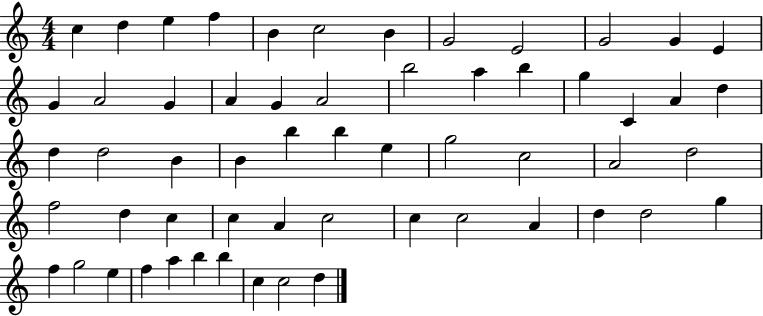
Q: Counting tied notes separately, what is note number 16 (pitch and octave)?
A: A4